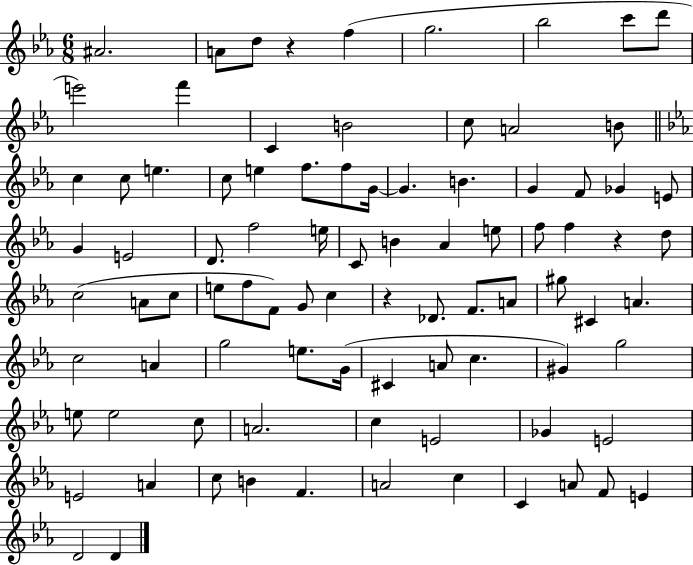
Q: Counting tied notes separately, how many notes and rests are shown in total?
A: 89